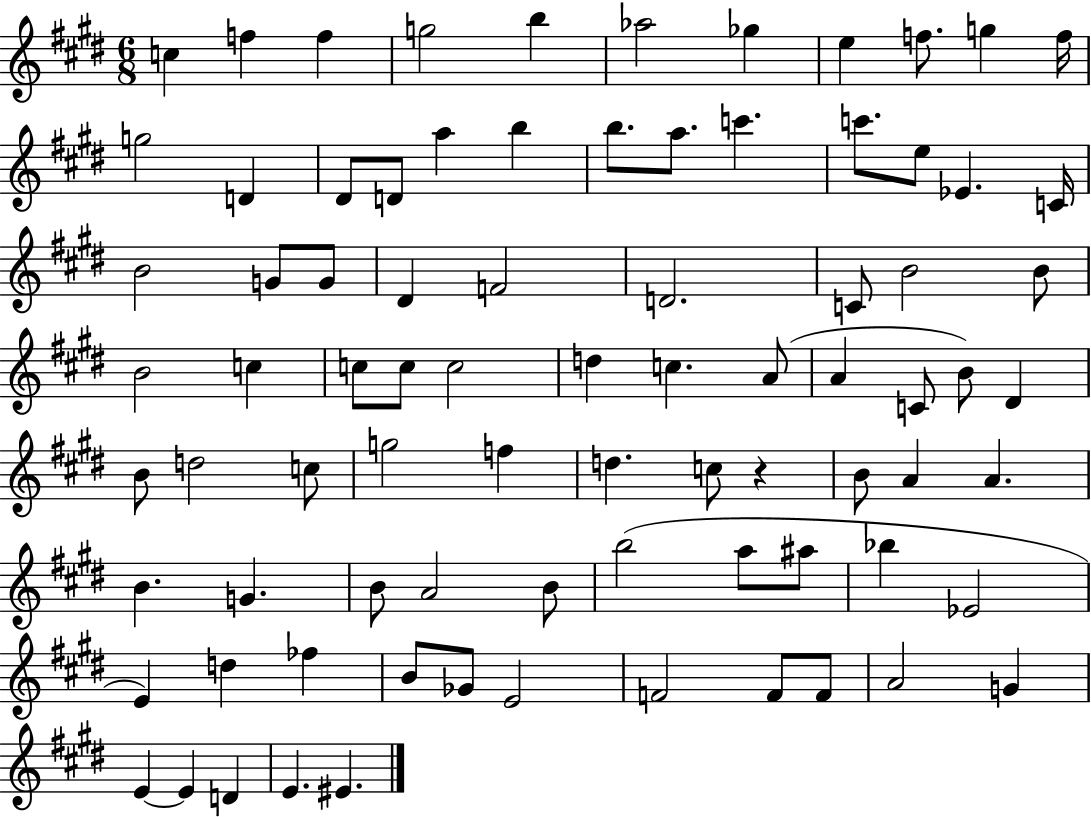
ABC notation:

X:1
T:
M:6/8
L:1/8
K:E
=c2 =f2 =f2 | =g4 b2 | _a4 _g2 | e2 =f3/2 =g2 =f/2 |
=g4 =D2 | D =D a2 b2 | b3/2 a3/2 =c'3 | =c'3/2 e _E3 =C/2 |
B4 =G =G | D2 =F4 | =D6 | =C B4 B |
B4 =c2 | =c =c =c4 | =d2 =c3 (A | A2 =C B) D2 |
B =d4 =c | =g4 =f2 | =d3 =c z2 | B A2 A3 |
B3 =G3 | B A4 B | (b4 a ^a | _b2 _E4 |
E2) =d2 _f2 | B _G E4 | =F4 =F =F | A4 =G2 |
E2- E2 =D2 | E3 ^E3 |]